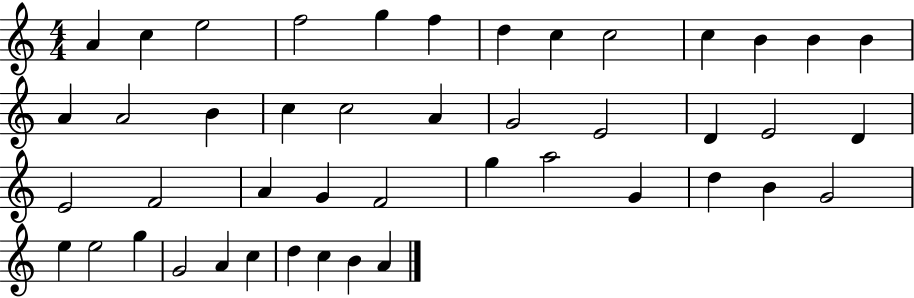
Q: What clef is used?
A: treble